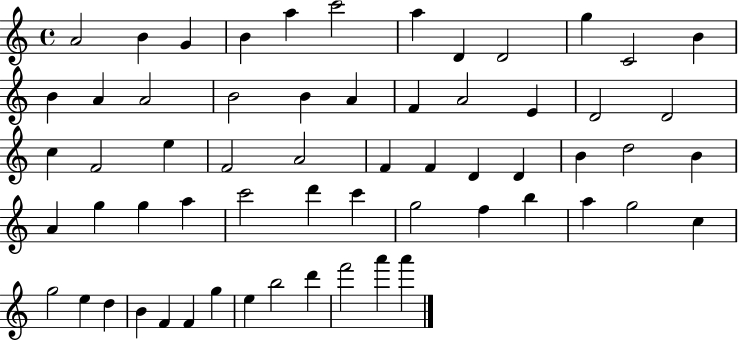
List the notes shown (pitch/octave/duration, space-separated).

A4/h B4/q G4/q B4/q A5/q C6/h A5/q D4/q D4/h G5/q C4/h B4/q B4/q A4/q A4/h B4/h B4/q A4/q F4/q A4/h E4/q D4/h D4/h C5/q F4/h E5/q F4/h A4/h F4/q F4/q D4/q D4/q B4/q D5/h B4/q A4/q G5/q G5/q A5/q C6/h D6/q C6/q G5/h F5/q B5/q A5/q G5/h C5/q G5/h E5/q D5/q B4/q F4/q F4/q G5/q E5/q B5/h D6/q F6/h A6/q A6/q